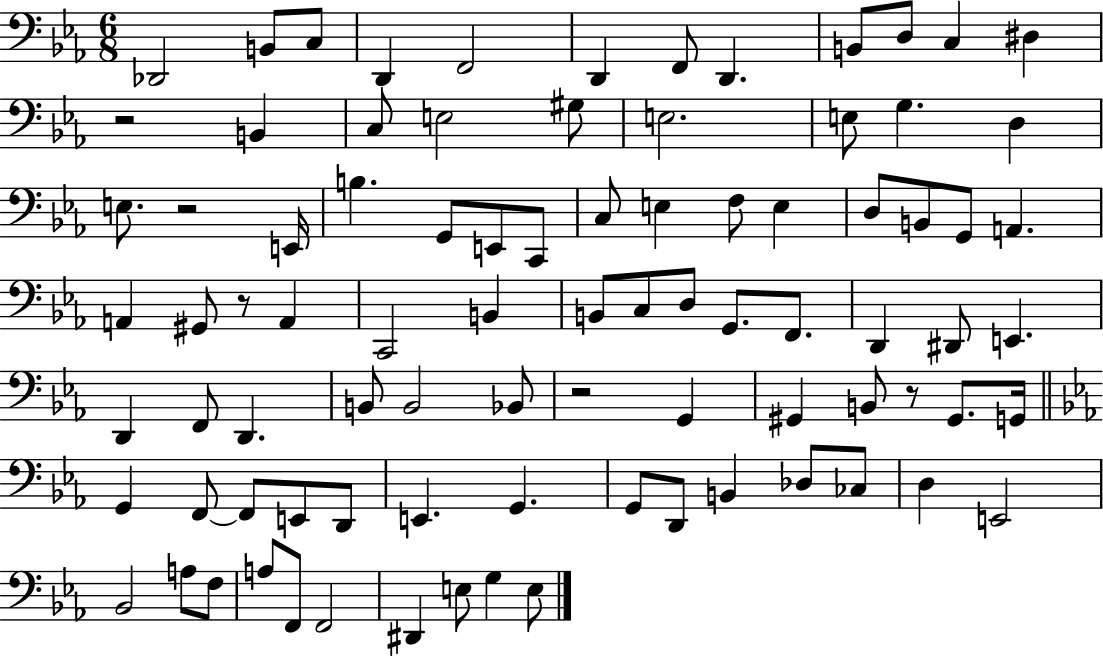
{
  \clef bass
  \numericTimeSignature
  \time 6/8
  \key ees \major
  des,2 b,8 c8 | d,4 f,2 | d,4 f,8 d,4. | b,8 d8 c4 dis4 | \break r2 b,4 | c8 e2 gis8 | e2. | e8 g4. d4 | \break e8. r2 e,16 | b4. g,8 e,8 c,8 | c8 e4 f8 e4 | d8 b,8 g,8 a,4. | \break a,4 gis,8 r8 a,4 | c,2 b,4 | b,8 c8 d8 g,8. f,8. | d,4 dis,8 e,4. | \break d,4 f,8 d,4. | b,8 b,2 bes,8 | r2 g,4 | gis,4 b,8 r8 gis,8. g,16 | \break \bar "||" \break \key c \minor g,4 f,8~ f,8 e,8 d,8 | e,4. g,4. | g,8 d,8 b,4 des8 ces8 | d4 e,2 | \break bes,2 a8 f8 | a8 f,8 f,2 | dis,4 e8 g4 e8 | \bar "|."
}